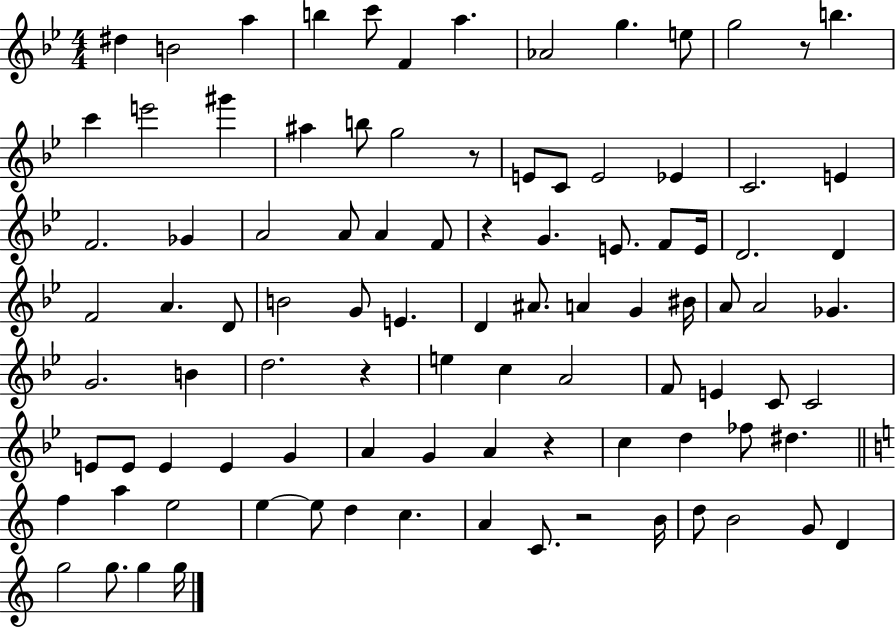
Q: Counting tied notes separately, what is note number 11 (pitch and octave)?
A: G5